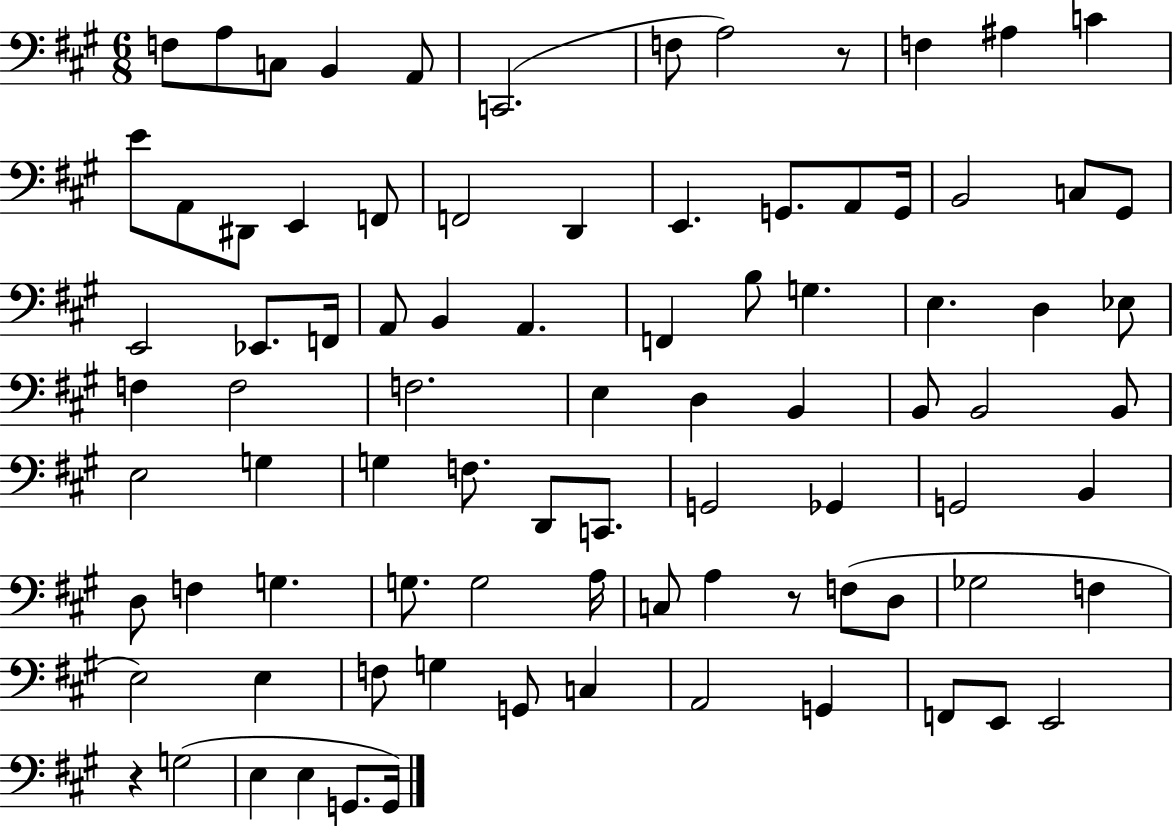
X:1
T:
M:6/8
L:1/8
K:A clef=bass
=F, A, =C, B,,2 A,, | (=C,,6 | =F, A,4) z | =F,2 ^A,2 =C2 |
E A,, ^D,, E,,2 =F,, | =F,,4 D,,2 | E,,3 =G,,3/2 A,, =G,,/2 | B,,4 =C, G,, |
E,,4 _E,,3/2 =F,,/2 | A,, B,,2 A,,3 | =F,,2 B, =G,3 | E,3 D,2 _E, |
=F,2 =F,4 | =F,6 | E,2 D,2 B,,2 | B,, B,,4 B,, |
E,4 =G,2 | =G,2 =F,3/2 D,, =C,,3/2 | =G,,4 _G,,2 | =G,,4 B,,2 |
D, =F,2 =G,3 | =G,3/2 =G,4 A,/2 | =C, A,2 z (=F, D, | _G,4 =F,2 |
E,4) E,2 | =F, =G,2 =G,, =C,2 | A,,4 =G,,2 | =F,, E,, E,,4 |
z2 (=G,4 | E,2 E,2 =G,,3/2 =G,,/2) |]